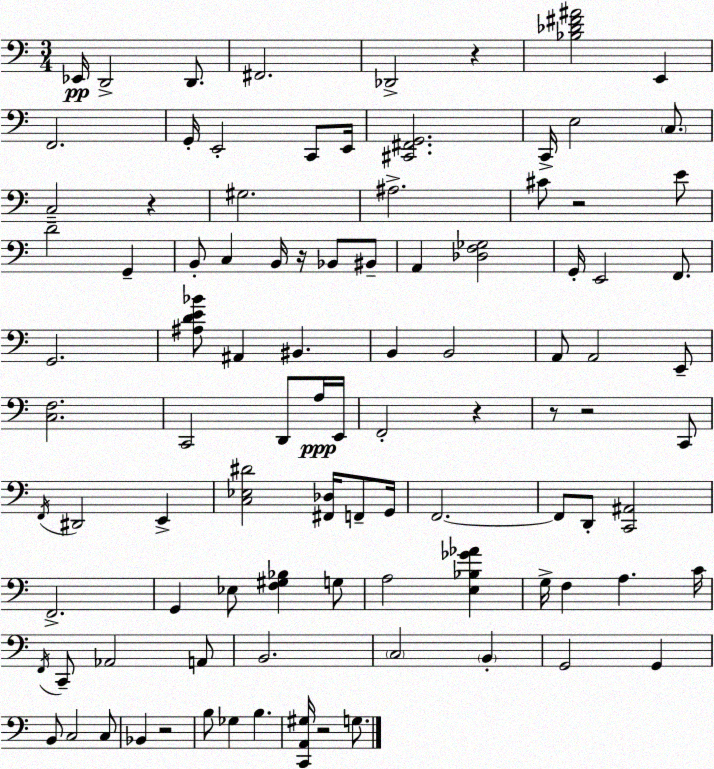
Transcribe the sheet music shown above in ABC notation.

X:1
T:
M:3/4
L:1/8
K:Am clef=bass
!pp!_E,,/2 !accent!D,,4 D,,3/2 | ^F,,6 | !accent!_D,,4 z2 | [_B,_D^F^A]4 E,,2 |
F,,6 | .G,,/2 .E,,4 C,, E,,/2 | [^C,,^F,,G,,]6 | !accent!C,,/2 E,4 C,3/2 |
!tenuto!C,4 z2 | ^G,6 | !accent!^A,6 | ^C z4 E |
!tenuto!D4 !tenuto!G,,2 | .B,, C,2 B,,/2 z/2 _B,, !tenuto!^B,, | A,,2 [_D,F,_G,]4 | .G,,/2 E,,4 F,,3/2 |
G,,6 | [^A,DE_B] ^A,,2 ^B,,3 | B,,2 B,,4 | A,, A,,4 !tenuto!E,, |
[C,F,]6 | C,,4 D,, !ppp!A,/2 E,,/2 | .F,,4 z2 | z z4 C,, |
{/F,,/2} ^D,,4 !accent!E,,2 | [C,_E,^D]4 [^F,,_D,]/2 !tenuto!=F,, G,,/2 | F,,6- | F,, .D,, [C,,^A,,]4 |
!accent!F,,6 | G,,2 _E, [F,^G,_B,]2 =G, | A,4 [E,_B,_G_A]2 | !accent!G,/2 F,2 A,3 C/2 |
{/F,,/2} !tenuto!C,, _A,,4 =A,, | B,,6 | C,4 .B,,2 | G,,4 G,,2 |
B,, C,4 C, | _B,,2 z4 | B, _G,2 B,3 | [C,,A,,^G,]/2 z4 =G,3/2 |]